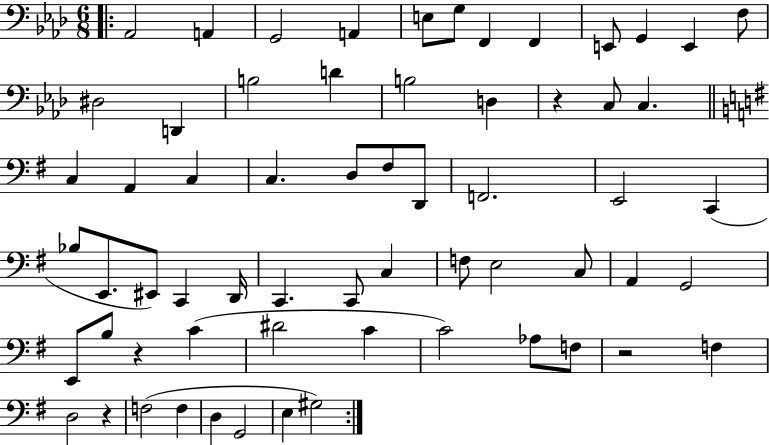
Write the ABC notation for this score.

X:1
T:
M:6/8
L:1/8
K:Ab clef=bass
|: A,,4 =A,,2 | G,,4 =A,,2 | =E, G, F,,2 F,,2 | =E,, G,,2 =E,,2 F, |
^D,4 =D,,2 | =B,4 =D2 | =B,4 =D,2 | z2 C, C,3 ||
K:Em clef=bass
C,2 A,,2 C,2 | C,3 D, F, D,, | =F,,6 | E,,4 (C,,2 |
_B, E,,3/2 ^E,,) C,,2 D,,/2 | C,,3 C,, C,2 | =F, E,4 C, | A,,2 G,,4 |
E,, B, z2 (C2 | ^D4 C2 | C4) _A, =F, | z4 =F,2 |
D,4 z2 | (=F,4 =F,2 | D,2 G,,4 | E,2 ^G,4) :|